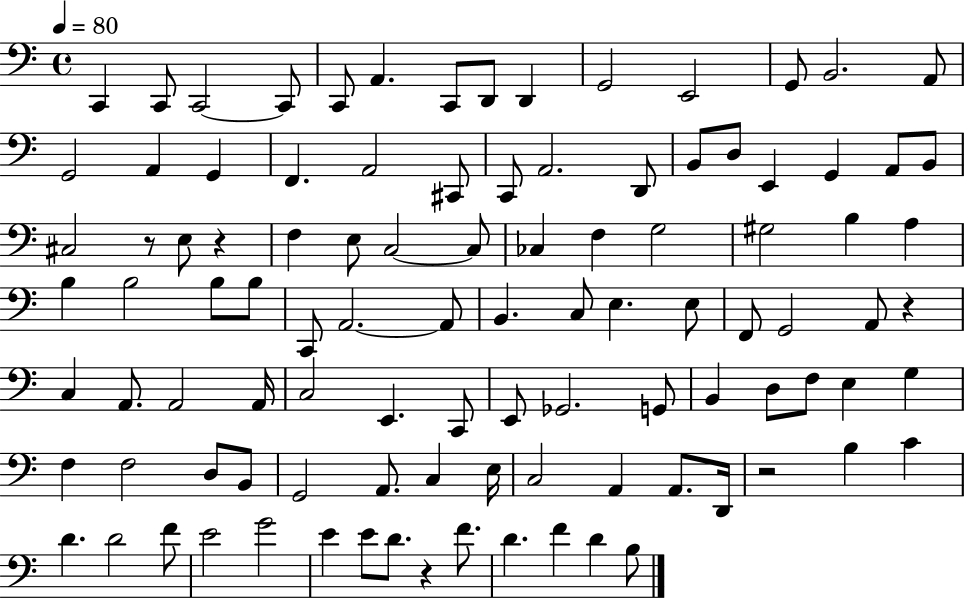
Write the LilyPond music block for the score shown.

{
  \clef bass
  \time 4/4
  \defaultTimeSignature
  \key c \major
  \tempo 4 = 80
  c,4 c,8 c,2~ c,8 | c,8 a,4. c,8 d,8 d,4 | g,2 e,2 | g,8 b,2. a,8 | \break g,2 a,4 g,4 | f,4. a,2 cis,8 | c,8 a,2. d,8 | b,8 d8 e,4 g,4 a,8 b,8 | \break cis2 r8 e8 r4 | f4 e8 c2~ c8 | ces4 f4 g2 | gis2 b4 a4 | \break b4 b2 b8 b8 | c,8 a,2.~ a,8 | b,4. c8 e4. e8 | f,8 g,2 a,8 r4 | \break c4 a,8. a,2 a,16 | c2 e,4. c,8 | e,8 ges,2. g,8 | b,4 d8 f8 e4 g4 | \break f4 f2 d8 b,8 | g,2 a,8. c4 e16 | c2 a,4 a,8. d,16 | r2 b4 c'4 | \break d'4. d'2 f'8 | e'2 g'2 | e'4 e'8 d'8. r4 f'8. | d'4. f'4 d'4 b8 | \break \bar "|."
}